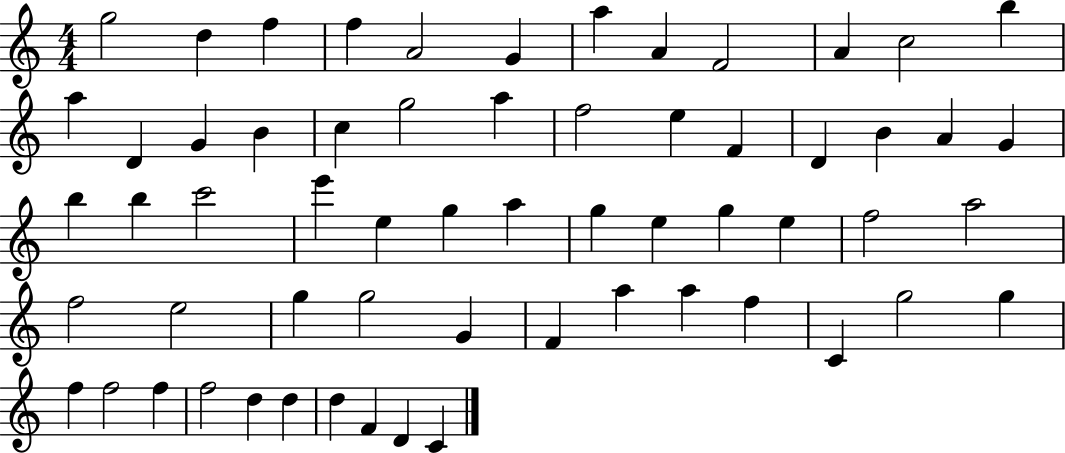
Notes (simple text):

G5/h D5/q F5/q F5/q A4/h G4/q A5/q A4/q F4/h A4/q C5/h B5/q A5/q D4/q G4/q B4/q C5/q G5/h A5/q F5/h E5/q F4/q D4/q B4/q A4/q G4/q B5/q B5/q C6/h E6/q E5/q G5/q A5/q G5/q E5/q G5/q E5/q F5/h A5/h F5/h E5/h G5/q G5/h G4/q F4/q A5/q A5/q F5/q C4/q G5/h G5/q F5/q F5/h F5/q F5/h D5/q D5/q D5/q F4/q D4/q C4/q